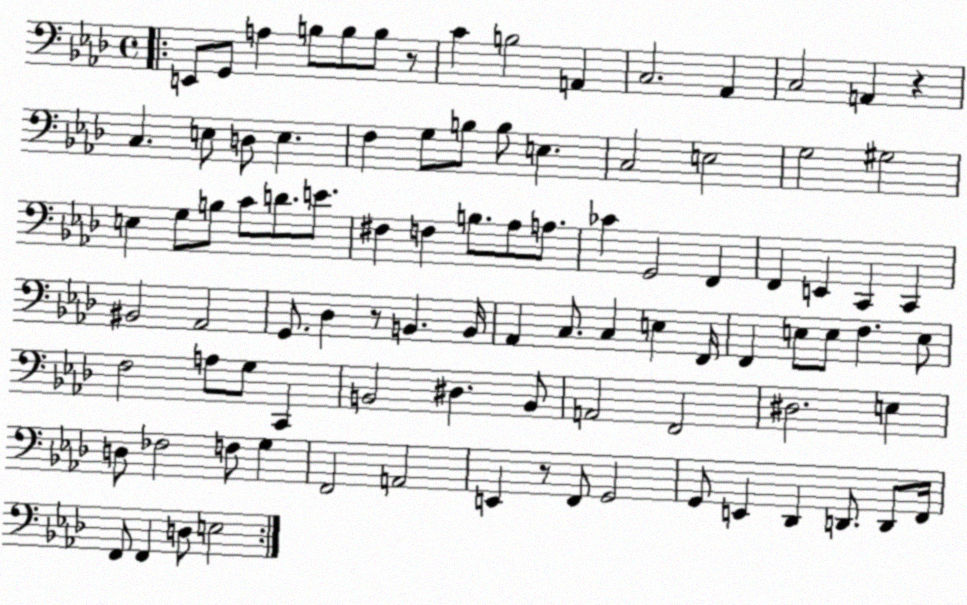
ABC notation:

X:1
T:
M:C
L:1/8
K:Ab clef=bass
|: =E,, G,, =A,2 =B, =B, =B, z | C2 =B,4 =A,,2 | C,6 A,,2 | C,4 =A,,2 z2 |
C,3 =E, =D, =E,3 | F,2 G, =B, =B, =E,3 | C,4 =E,4 | G,4 ^G,4 |
=E,2 G, =B, C =D3/2 =E3/2 | ^F,2 =F,2 =B,3/2 A, =A,3/2 | _C2 G,,4 F,,2 | F,,2 =E,,2 C,,2 C,,2 |
^B,,4 A,,4 | G,,3/2 D,2 z =B,,3 =B,,/2 | A,,2 C,3/2 C,2 =E,2 F,,/2 | F,,2 =E, =E, F,3 =E, |
F,4 =A, G, C,,2 | =B,,4 ^D,3 =B,, | =A,,4 F,,4 | ^D,6 =E,2 |
=D, _F,4 =F, G,2 | F,,4 =A,,4 | =E,,2 z F,, G,,4 | G,, =E,,2 D,,2 =D,,3/2 =D,, F,,/2 |
F,, F,,2 =D, =E,4 :|